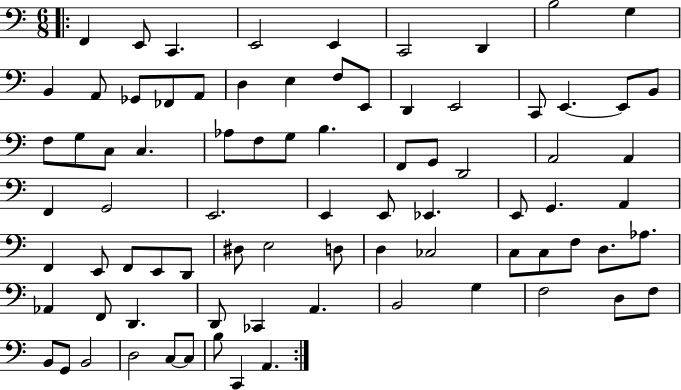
{
  \clef bass
  \numericTimeSignature
  \time 6/8
  \key c \major
  \repeat volta 2 { \bar ".|:" f,4 e,8 c,4. | e,2 e,4 | c,2 d,4 | b2 g4 | \break b,4 a,8 ges,8 fes,8 a,8 | d4 e4 f8 e,8 | d,4 e,2 | c,8 e,4.~ e,8 b,8 | \break f8 g8 c8 c4. | aes8 f8 g8 b4. | f,8 g,8 d,2 | a,2 a,4 | \break f,4 g,2 | e,2. | e,4 e,8 ees,4. | e,8 g,4. a,4 | \break f,4 e,8 f,8 e,8 d,8 | dis8 e2 d8 | d4 ces2 | c8 c8 f8 d8. aes8. | \break aes,4 f,8 d,4. | d,8 ces,4 a,4. | b,2 g4 | f2 d8 f8 | \break b,8 g,8 b,2 | d2 c8~ c8 | b8 c,4 a,4. | }
}